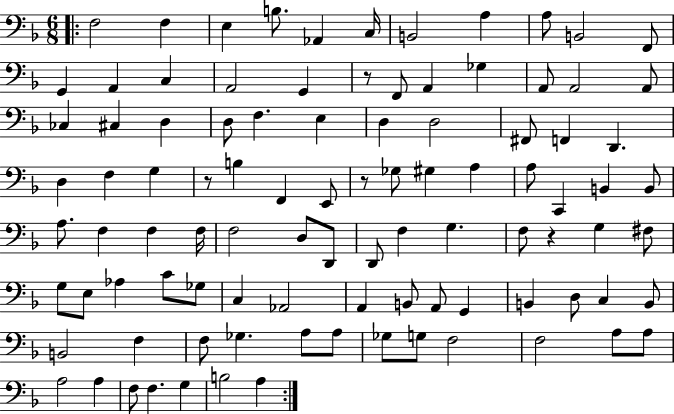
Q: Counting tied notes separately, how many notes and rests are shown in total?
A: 97